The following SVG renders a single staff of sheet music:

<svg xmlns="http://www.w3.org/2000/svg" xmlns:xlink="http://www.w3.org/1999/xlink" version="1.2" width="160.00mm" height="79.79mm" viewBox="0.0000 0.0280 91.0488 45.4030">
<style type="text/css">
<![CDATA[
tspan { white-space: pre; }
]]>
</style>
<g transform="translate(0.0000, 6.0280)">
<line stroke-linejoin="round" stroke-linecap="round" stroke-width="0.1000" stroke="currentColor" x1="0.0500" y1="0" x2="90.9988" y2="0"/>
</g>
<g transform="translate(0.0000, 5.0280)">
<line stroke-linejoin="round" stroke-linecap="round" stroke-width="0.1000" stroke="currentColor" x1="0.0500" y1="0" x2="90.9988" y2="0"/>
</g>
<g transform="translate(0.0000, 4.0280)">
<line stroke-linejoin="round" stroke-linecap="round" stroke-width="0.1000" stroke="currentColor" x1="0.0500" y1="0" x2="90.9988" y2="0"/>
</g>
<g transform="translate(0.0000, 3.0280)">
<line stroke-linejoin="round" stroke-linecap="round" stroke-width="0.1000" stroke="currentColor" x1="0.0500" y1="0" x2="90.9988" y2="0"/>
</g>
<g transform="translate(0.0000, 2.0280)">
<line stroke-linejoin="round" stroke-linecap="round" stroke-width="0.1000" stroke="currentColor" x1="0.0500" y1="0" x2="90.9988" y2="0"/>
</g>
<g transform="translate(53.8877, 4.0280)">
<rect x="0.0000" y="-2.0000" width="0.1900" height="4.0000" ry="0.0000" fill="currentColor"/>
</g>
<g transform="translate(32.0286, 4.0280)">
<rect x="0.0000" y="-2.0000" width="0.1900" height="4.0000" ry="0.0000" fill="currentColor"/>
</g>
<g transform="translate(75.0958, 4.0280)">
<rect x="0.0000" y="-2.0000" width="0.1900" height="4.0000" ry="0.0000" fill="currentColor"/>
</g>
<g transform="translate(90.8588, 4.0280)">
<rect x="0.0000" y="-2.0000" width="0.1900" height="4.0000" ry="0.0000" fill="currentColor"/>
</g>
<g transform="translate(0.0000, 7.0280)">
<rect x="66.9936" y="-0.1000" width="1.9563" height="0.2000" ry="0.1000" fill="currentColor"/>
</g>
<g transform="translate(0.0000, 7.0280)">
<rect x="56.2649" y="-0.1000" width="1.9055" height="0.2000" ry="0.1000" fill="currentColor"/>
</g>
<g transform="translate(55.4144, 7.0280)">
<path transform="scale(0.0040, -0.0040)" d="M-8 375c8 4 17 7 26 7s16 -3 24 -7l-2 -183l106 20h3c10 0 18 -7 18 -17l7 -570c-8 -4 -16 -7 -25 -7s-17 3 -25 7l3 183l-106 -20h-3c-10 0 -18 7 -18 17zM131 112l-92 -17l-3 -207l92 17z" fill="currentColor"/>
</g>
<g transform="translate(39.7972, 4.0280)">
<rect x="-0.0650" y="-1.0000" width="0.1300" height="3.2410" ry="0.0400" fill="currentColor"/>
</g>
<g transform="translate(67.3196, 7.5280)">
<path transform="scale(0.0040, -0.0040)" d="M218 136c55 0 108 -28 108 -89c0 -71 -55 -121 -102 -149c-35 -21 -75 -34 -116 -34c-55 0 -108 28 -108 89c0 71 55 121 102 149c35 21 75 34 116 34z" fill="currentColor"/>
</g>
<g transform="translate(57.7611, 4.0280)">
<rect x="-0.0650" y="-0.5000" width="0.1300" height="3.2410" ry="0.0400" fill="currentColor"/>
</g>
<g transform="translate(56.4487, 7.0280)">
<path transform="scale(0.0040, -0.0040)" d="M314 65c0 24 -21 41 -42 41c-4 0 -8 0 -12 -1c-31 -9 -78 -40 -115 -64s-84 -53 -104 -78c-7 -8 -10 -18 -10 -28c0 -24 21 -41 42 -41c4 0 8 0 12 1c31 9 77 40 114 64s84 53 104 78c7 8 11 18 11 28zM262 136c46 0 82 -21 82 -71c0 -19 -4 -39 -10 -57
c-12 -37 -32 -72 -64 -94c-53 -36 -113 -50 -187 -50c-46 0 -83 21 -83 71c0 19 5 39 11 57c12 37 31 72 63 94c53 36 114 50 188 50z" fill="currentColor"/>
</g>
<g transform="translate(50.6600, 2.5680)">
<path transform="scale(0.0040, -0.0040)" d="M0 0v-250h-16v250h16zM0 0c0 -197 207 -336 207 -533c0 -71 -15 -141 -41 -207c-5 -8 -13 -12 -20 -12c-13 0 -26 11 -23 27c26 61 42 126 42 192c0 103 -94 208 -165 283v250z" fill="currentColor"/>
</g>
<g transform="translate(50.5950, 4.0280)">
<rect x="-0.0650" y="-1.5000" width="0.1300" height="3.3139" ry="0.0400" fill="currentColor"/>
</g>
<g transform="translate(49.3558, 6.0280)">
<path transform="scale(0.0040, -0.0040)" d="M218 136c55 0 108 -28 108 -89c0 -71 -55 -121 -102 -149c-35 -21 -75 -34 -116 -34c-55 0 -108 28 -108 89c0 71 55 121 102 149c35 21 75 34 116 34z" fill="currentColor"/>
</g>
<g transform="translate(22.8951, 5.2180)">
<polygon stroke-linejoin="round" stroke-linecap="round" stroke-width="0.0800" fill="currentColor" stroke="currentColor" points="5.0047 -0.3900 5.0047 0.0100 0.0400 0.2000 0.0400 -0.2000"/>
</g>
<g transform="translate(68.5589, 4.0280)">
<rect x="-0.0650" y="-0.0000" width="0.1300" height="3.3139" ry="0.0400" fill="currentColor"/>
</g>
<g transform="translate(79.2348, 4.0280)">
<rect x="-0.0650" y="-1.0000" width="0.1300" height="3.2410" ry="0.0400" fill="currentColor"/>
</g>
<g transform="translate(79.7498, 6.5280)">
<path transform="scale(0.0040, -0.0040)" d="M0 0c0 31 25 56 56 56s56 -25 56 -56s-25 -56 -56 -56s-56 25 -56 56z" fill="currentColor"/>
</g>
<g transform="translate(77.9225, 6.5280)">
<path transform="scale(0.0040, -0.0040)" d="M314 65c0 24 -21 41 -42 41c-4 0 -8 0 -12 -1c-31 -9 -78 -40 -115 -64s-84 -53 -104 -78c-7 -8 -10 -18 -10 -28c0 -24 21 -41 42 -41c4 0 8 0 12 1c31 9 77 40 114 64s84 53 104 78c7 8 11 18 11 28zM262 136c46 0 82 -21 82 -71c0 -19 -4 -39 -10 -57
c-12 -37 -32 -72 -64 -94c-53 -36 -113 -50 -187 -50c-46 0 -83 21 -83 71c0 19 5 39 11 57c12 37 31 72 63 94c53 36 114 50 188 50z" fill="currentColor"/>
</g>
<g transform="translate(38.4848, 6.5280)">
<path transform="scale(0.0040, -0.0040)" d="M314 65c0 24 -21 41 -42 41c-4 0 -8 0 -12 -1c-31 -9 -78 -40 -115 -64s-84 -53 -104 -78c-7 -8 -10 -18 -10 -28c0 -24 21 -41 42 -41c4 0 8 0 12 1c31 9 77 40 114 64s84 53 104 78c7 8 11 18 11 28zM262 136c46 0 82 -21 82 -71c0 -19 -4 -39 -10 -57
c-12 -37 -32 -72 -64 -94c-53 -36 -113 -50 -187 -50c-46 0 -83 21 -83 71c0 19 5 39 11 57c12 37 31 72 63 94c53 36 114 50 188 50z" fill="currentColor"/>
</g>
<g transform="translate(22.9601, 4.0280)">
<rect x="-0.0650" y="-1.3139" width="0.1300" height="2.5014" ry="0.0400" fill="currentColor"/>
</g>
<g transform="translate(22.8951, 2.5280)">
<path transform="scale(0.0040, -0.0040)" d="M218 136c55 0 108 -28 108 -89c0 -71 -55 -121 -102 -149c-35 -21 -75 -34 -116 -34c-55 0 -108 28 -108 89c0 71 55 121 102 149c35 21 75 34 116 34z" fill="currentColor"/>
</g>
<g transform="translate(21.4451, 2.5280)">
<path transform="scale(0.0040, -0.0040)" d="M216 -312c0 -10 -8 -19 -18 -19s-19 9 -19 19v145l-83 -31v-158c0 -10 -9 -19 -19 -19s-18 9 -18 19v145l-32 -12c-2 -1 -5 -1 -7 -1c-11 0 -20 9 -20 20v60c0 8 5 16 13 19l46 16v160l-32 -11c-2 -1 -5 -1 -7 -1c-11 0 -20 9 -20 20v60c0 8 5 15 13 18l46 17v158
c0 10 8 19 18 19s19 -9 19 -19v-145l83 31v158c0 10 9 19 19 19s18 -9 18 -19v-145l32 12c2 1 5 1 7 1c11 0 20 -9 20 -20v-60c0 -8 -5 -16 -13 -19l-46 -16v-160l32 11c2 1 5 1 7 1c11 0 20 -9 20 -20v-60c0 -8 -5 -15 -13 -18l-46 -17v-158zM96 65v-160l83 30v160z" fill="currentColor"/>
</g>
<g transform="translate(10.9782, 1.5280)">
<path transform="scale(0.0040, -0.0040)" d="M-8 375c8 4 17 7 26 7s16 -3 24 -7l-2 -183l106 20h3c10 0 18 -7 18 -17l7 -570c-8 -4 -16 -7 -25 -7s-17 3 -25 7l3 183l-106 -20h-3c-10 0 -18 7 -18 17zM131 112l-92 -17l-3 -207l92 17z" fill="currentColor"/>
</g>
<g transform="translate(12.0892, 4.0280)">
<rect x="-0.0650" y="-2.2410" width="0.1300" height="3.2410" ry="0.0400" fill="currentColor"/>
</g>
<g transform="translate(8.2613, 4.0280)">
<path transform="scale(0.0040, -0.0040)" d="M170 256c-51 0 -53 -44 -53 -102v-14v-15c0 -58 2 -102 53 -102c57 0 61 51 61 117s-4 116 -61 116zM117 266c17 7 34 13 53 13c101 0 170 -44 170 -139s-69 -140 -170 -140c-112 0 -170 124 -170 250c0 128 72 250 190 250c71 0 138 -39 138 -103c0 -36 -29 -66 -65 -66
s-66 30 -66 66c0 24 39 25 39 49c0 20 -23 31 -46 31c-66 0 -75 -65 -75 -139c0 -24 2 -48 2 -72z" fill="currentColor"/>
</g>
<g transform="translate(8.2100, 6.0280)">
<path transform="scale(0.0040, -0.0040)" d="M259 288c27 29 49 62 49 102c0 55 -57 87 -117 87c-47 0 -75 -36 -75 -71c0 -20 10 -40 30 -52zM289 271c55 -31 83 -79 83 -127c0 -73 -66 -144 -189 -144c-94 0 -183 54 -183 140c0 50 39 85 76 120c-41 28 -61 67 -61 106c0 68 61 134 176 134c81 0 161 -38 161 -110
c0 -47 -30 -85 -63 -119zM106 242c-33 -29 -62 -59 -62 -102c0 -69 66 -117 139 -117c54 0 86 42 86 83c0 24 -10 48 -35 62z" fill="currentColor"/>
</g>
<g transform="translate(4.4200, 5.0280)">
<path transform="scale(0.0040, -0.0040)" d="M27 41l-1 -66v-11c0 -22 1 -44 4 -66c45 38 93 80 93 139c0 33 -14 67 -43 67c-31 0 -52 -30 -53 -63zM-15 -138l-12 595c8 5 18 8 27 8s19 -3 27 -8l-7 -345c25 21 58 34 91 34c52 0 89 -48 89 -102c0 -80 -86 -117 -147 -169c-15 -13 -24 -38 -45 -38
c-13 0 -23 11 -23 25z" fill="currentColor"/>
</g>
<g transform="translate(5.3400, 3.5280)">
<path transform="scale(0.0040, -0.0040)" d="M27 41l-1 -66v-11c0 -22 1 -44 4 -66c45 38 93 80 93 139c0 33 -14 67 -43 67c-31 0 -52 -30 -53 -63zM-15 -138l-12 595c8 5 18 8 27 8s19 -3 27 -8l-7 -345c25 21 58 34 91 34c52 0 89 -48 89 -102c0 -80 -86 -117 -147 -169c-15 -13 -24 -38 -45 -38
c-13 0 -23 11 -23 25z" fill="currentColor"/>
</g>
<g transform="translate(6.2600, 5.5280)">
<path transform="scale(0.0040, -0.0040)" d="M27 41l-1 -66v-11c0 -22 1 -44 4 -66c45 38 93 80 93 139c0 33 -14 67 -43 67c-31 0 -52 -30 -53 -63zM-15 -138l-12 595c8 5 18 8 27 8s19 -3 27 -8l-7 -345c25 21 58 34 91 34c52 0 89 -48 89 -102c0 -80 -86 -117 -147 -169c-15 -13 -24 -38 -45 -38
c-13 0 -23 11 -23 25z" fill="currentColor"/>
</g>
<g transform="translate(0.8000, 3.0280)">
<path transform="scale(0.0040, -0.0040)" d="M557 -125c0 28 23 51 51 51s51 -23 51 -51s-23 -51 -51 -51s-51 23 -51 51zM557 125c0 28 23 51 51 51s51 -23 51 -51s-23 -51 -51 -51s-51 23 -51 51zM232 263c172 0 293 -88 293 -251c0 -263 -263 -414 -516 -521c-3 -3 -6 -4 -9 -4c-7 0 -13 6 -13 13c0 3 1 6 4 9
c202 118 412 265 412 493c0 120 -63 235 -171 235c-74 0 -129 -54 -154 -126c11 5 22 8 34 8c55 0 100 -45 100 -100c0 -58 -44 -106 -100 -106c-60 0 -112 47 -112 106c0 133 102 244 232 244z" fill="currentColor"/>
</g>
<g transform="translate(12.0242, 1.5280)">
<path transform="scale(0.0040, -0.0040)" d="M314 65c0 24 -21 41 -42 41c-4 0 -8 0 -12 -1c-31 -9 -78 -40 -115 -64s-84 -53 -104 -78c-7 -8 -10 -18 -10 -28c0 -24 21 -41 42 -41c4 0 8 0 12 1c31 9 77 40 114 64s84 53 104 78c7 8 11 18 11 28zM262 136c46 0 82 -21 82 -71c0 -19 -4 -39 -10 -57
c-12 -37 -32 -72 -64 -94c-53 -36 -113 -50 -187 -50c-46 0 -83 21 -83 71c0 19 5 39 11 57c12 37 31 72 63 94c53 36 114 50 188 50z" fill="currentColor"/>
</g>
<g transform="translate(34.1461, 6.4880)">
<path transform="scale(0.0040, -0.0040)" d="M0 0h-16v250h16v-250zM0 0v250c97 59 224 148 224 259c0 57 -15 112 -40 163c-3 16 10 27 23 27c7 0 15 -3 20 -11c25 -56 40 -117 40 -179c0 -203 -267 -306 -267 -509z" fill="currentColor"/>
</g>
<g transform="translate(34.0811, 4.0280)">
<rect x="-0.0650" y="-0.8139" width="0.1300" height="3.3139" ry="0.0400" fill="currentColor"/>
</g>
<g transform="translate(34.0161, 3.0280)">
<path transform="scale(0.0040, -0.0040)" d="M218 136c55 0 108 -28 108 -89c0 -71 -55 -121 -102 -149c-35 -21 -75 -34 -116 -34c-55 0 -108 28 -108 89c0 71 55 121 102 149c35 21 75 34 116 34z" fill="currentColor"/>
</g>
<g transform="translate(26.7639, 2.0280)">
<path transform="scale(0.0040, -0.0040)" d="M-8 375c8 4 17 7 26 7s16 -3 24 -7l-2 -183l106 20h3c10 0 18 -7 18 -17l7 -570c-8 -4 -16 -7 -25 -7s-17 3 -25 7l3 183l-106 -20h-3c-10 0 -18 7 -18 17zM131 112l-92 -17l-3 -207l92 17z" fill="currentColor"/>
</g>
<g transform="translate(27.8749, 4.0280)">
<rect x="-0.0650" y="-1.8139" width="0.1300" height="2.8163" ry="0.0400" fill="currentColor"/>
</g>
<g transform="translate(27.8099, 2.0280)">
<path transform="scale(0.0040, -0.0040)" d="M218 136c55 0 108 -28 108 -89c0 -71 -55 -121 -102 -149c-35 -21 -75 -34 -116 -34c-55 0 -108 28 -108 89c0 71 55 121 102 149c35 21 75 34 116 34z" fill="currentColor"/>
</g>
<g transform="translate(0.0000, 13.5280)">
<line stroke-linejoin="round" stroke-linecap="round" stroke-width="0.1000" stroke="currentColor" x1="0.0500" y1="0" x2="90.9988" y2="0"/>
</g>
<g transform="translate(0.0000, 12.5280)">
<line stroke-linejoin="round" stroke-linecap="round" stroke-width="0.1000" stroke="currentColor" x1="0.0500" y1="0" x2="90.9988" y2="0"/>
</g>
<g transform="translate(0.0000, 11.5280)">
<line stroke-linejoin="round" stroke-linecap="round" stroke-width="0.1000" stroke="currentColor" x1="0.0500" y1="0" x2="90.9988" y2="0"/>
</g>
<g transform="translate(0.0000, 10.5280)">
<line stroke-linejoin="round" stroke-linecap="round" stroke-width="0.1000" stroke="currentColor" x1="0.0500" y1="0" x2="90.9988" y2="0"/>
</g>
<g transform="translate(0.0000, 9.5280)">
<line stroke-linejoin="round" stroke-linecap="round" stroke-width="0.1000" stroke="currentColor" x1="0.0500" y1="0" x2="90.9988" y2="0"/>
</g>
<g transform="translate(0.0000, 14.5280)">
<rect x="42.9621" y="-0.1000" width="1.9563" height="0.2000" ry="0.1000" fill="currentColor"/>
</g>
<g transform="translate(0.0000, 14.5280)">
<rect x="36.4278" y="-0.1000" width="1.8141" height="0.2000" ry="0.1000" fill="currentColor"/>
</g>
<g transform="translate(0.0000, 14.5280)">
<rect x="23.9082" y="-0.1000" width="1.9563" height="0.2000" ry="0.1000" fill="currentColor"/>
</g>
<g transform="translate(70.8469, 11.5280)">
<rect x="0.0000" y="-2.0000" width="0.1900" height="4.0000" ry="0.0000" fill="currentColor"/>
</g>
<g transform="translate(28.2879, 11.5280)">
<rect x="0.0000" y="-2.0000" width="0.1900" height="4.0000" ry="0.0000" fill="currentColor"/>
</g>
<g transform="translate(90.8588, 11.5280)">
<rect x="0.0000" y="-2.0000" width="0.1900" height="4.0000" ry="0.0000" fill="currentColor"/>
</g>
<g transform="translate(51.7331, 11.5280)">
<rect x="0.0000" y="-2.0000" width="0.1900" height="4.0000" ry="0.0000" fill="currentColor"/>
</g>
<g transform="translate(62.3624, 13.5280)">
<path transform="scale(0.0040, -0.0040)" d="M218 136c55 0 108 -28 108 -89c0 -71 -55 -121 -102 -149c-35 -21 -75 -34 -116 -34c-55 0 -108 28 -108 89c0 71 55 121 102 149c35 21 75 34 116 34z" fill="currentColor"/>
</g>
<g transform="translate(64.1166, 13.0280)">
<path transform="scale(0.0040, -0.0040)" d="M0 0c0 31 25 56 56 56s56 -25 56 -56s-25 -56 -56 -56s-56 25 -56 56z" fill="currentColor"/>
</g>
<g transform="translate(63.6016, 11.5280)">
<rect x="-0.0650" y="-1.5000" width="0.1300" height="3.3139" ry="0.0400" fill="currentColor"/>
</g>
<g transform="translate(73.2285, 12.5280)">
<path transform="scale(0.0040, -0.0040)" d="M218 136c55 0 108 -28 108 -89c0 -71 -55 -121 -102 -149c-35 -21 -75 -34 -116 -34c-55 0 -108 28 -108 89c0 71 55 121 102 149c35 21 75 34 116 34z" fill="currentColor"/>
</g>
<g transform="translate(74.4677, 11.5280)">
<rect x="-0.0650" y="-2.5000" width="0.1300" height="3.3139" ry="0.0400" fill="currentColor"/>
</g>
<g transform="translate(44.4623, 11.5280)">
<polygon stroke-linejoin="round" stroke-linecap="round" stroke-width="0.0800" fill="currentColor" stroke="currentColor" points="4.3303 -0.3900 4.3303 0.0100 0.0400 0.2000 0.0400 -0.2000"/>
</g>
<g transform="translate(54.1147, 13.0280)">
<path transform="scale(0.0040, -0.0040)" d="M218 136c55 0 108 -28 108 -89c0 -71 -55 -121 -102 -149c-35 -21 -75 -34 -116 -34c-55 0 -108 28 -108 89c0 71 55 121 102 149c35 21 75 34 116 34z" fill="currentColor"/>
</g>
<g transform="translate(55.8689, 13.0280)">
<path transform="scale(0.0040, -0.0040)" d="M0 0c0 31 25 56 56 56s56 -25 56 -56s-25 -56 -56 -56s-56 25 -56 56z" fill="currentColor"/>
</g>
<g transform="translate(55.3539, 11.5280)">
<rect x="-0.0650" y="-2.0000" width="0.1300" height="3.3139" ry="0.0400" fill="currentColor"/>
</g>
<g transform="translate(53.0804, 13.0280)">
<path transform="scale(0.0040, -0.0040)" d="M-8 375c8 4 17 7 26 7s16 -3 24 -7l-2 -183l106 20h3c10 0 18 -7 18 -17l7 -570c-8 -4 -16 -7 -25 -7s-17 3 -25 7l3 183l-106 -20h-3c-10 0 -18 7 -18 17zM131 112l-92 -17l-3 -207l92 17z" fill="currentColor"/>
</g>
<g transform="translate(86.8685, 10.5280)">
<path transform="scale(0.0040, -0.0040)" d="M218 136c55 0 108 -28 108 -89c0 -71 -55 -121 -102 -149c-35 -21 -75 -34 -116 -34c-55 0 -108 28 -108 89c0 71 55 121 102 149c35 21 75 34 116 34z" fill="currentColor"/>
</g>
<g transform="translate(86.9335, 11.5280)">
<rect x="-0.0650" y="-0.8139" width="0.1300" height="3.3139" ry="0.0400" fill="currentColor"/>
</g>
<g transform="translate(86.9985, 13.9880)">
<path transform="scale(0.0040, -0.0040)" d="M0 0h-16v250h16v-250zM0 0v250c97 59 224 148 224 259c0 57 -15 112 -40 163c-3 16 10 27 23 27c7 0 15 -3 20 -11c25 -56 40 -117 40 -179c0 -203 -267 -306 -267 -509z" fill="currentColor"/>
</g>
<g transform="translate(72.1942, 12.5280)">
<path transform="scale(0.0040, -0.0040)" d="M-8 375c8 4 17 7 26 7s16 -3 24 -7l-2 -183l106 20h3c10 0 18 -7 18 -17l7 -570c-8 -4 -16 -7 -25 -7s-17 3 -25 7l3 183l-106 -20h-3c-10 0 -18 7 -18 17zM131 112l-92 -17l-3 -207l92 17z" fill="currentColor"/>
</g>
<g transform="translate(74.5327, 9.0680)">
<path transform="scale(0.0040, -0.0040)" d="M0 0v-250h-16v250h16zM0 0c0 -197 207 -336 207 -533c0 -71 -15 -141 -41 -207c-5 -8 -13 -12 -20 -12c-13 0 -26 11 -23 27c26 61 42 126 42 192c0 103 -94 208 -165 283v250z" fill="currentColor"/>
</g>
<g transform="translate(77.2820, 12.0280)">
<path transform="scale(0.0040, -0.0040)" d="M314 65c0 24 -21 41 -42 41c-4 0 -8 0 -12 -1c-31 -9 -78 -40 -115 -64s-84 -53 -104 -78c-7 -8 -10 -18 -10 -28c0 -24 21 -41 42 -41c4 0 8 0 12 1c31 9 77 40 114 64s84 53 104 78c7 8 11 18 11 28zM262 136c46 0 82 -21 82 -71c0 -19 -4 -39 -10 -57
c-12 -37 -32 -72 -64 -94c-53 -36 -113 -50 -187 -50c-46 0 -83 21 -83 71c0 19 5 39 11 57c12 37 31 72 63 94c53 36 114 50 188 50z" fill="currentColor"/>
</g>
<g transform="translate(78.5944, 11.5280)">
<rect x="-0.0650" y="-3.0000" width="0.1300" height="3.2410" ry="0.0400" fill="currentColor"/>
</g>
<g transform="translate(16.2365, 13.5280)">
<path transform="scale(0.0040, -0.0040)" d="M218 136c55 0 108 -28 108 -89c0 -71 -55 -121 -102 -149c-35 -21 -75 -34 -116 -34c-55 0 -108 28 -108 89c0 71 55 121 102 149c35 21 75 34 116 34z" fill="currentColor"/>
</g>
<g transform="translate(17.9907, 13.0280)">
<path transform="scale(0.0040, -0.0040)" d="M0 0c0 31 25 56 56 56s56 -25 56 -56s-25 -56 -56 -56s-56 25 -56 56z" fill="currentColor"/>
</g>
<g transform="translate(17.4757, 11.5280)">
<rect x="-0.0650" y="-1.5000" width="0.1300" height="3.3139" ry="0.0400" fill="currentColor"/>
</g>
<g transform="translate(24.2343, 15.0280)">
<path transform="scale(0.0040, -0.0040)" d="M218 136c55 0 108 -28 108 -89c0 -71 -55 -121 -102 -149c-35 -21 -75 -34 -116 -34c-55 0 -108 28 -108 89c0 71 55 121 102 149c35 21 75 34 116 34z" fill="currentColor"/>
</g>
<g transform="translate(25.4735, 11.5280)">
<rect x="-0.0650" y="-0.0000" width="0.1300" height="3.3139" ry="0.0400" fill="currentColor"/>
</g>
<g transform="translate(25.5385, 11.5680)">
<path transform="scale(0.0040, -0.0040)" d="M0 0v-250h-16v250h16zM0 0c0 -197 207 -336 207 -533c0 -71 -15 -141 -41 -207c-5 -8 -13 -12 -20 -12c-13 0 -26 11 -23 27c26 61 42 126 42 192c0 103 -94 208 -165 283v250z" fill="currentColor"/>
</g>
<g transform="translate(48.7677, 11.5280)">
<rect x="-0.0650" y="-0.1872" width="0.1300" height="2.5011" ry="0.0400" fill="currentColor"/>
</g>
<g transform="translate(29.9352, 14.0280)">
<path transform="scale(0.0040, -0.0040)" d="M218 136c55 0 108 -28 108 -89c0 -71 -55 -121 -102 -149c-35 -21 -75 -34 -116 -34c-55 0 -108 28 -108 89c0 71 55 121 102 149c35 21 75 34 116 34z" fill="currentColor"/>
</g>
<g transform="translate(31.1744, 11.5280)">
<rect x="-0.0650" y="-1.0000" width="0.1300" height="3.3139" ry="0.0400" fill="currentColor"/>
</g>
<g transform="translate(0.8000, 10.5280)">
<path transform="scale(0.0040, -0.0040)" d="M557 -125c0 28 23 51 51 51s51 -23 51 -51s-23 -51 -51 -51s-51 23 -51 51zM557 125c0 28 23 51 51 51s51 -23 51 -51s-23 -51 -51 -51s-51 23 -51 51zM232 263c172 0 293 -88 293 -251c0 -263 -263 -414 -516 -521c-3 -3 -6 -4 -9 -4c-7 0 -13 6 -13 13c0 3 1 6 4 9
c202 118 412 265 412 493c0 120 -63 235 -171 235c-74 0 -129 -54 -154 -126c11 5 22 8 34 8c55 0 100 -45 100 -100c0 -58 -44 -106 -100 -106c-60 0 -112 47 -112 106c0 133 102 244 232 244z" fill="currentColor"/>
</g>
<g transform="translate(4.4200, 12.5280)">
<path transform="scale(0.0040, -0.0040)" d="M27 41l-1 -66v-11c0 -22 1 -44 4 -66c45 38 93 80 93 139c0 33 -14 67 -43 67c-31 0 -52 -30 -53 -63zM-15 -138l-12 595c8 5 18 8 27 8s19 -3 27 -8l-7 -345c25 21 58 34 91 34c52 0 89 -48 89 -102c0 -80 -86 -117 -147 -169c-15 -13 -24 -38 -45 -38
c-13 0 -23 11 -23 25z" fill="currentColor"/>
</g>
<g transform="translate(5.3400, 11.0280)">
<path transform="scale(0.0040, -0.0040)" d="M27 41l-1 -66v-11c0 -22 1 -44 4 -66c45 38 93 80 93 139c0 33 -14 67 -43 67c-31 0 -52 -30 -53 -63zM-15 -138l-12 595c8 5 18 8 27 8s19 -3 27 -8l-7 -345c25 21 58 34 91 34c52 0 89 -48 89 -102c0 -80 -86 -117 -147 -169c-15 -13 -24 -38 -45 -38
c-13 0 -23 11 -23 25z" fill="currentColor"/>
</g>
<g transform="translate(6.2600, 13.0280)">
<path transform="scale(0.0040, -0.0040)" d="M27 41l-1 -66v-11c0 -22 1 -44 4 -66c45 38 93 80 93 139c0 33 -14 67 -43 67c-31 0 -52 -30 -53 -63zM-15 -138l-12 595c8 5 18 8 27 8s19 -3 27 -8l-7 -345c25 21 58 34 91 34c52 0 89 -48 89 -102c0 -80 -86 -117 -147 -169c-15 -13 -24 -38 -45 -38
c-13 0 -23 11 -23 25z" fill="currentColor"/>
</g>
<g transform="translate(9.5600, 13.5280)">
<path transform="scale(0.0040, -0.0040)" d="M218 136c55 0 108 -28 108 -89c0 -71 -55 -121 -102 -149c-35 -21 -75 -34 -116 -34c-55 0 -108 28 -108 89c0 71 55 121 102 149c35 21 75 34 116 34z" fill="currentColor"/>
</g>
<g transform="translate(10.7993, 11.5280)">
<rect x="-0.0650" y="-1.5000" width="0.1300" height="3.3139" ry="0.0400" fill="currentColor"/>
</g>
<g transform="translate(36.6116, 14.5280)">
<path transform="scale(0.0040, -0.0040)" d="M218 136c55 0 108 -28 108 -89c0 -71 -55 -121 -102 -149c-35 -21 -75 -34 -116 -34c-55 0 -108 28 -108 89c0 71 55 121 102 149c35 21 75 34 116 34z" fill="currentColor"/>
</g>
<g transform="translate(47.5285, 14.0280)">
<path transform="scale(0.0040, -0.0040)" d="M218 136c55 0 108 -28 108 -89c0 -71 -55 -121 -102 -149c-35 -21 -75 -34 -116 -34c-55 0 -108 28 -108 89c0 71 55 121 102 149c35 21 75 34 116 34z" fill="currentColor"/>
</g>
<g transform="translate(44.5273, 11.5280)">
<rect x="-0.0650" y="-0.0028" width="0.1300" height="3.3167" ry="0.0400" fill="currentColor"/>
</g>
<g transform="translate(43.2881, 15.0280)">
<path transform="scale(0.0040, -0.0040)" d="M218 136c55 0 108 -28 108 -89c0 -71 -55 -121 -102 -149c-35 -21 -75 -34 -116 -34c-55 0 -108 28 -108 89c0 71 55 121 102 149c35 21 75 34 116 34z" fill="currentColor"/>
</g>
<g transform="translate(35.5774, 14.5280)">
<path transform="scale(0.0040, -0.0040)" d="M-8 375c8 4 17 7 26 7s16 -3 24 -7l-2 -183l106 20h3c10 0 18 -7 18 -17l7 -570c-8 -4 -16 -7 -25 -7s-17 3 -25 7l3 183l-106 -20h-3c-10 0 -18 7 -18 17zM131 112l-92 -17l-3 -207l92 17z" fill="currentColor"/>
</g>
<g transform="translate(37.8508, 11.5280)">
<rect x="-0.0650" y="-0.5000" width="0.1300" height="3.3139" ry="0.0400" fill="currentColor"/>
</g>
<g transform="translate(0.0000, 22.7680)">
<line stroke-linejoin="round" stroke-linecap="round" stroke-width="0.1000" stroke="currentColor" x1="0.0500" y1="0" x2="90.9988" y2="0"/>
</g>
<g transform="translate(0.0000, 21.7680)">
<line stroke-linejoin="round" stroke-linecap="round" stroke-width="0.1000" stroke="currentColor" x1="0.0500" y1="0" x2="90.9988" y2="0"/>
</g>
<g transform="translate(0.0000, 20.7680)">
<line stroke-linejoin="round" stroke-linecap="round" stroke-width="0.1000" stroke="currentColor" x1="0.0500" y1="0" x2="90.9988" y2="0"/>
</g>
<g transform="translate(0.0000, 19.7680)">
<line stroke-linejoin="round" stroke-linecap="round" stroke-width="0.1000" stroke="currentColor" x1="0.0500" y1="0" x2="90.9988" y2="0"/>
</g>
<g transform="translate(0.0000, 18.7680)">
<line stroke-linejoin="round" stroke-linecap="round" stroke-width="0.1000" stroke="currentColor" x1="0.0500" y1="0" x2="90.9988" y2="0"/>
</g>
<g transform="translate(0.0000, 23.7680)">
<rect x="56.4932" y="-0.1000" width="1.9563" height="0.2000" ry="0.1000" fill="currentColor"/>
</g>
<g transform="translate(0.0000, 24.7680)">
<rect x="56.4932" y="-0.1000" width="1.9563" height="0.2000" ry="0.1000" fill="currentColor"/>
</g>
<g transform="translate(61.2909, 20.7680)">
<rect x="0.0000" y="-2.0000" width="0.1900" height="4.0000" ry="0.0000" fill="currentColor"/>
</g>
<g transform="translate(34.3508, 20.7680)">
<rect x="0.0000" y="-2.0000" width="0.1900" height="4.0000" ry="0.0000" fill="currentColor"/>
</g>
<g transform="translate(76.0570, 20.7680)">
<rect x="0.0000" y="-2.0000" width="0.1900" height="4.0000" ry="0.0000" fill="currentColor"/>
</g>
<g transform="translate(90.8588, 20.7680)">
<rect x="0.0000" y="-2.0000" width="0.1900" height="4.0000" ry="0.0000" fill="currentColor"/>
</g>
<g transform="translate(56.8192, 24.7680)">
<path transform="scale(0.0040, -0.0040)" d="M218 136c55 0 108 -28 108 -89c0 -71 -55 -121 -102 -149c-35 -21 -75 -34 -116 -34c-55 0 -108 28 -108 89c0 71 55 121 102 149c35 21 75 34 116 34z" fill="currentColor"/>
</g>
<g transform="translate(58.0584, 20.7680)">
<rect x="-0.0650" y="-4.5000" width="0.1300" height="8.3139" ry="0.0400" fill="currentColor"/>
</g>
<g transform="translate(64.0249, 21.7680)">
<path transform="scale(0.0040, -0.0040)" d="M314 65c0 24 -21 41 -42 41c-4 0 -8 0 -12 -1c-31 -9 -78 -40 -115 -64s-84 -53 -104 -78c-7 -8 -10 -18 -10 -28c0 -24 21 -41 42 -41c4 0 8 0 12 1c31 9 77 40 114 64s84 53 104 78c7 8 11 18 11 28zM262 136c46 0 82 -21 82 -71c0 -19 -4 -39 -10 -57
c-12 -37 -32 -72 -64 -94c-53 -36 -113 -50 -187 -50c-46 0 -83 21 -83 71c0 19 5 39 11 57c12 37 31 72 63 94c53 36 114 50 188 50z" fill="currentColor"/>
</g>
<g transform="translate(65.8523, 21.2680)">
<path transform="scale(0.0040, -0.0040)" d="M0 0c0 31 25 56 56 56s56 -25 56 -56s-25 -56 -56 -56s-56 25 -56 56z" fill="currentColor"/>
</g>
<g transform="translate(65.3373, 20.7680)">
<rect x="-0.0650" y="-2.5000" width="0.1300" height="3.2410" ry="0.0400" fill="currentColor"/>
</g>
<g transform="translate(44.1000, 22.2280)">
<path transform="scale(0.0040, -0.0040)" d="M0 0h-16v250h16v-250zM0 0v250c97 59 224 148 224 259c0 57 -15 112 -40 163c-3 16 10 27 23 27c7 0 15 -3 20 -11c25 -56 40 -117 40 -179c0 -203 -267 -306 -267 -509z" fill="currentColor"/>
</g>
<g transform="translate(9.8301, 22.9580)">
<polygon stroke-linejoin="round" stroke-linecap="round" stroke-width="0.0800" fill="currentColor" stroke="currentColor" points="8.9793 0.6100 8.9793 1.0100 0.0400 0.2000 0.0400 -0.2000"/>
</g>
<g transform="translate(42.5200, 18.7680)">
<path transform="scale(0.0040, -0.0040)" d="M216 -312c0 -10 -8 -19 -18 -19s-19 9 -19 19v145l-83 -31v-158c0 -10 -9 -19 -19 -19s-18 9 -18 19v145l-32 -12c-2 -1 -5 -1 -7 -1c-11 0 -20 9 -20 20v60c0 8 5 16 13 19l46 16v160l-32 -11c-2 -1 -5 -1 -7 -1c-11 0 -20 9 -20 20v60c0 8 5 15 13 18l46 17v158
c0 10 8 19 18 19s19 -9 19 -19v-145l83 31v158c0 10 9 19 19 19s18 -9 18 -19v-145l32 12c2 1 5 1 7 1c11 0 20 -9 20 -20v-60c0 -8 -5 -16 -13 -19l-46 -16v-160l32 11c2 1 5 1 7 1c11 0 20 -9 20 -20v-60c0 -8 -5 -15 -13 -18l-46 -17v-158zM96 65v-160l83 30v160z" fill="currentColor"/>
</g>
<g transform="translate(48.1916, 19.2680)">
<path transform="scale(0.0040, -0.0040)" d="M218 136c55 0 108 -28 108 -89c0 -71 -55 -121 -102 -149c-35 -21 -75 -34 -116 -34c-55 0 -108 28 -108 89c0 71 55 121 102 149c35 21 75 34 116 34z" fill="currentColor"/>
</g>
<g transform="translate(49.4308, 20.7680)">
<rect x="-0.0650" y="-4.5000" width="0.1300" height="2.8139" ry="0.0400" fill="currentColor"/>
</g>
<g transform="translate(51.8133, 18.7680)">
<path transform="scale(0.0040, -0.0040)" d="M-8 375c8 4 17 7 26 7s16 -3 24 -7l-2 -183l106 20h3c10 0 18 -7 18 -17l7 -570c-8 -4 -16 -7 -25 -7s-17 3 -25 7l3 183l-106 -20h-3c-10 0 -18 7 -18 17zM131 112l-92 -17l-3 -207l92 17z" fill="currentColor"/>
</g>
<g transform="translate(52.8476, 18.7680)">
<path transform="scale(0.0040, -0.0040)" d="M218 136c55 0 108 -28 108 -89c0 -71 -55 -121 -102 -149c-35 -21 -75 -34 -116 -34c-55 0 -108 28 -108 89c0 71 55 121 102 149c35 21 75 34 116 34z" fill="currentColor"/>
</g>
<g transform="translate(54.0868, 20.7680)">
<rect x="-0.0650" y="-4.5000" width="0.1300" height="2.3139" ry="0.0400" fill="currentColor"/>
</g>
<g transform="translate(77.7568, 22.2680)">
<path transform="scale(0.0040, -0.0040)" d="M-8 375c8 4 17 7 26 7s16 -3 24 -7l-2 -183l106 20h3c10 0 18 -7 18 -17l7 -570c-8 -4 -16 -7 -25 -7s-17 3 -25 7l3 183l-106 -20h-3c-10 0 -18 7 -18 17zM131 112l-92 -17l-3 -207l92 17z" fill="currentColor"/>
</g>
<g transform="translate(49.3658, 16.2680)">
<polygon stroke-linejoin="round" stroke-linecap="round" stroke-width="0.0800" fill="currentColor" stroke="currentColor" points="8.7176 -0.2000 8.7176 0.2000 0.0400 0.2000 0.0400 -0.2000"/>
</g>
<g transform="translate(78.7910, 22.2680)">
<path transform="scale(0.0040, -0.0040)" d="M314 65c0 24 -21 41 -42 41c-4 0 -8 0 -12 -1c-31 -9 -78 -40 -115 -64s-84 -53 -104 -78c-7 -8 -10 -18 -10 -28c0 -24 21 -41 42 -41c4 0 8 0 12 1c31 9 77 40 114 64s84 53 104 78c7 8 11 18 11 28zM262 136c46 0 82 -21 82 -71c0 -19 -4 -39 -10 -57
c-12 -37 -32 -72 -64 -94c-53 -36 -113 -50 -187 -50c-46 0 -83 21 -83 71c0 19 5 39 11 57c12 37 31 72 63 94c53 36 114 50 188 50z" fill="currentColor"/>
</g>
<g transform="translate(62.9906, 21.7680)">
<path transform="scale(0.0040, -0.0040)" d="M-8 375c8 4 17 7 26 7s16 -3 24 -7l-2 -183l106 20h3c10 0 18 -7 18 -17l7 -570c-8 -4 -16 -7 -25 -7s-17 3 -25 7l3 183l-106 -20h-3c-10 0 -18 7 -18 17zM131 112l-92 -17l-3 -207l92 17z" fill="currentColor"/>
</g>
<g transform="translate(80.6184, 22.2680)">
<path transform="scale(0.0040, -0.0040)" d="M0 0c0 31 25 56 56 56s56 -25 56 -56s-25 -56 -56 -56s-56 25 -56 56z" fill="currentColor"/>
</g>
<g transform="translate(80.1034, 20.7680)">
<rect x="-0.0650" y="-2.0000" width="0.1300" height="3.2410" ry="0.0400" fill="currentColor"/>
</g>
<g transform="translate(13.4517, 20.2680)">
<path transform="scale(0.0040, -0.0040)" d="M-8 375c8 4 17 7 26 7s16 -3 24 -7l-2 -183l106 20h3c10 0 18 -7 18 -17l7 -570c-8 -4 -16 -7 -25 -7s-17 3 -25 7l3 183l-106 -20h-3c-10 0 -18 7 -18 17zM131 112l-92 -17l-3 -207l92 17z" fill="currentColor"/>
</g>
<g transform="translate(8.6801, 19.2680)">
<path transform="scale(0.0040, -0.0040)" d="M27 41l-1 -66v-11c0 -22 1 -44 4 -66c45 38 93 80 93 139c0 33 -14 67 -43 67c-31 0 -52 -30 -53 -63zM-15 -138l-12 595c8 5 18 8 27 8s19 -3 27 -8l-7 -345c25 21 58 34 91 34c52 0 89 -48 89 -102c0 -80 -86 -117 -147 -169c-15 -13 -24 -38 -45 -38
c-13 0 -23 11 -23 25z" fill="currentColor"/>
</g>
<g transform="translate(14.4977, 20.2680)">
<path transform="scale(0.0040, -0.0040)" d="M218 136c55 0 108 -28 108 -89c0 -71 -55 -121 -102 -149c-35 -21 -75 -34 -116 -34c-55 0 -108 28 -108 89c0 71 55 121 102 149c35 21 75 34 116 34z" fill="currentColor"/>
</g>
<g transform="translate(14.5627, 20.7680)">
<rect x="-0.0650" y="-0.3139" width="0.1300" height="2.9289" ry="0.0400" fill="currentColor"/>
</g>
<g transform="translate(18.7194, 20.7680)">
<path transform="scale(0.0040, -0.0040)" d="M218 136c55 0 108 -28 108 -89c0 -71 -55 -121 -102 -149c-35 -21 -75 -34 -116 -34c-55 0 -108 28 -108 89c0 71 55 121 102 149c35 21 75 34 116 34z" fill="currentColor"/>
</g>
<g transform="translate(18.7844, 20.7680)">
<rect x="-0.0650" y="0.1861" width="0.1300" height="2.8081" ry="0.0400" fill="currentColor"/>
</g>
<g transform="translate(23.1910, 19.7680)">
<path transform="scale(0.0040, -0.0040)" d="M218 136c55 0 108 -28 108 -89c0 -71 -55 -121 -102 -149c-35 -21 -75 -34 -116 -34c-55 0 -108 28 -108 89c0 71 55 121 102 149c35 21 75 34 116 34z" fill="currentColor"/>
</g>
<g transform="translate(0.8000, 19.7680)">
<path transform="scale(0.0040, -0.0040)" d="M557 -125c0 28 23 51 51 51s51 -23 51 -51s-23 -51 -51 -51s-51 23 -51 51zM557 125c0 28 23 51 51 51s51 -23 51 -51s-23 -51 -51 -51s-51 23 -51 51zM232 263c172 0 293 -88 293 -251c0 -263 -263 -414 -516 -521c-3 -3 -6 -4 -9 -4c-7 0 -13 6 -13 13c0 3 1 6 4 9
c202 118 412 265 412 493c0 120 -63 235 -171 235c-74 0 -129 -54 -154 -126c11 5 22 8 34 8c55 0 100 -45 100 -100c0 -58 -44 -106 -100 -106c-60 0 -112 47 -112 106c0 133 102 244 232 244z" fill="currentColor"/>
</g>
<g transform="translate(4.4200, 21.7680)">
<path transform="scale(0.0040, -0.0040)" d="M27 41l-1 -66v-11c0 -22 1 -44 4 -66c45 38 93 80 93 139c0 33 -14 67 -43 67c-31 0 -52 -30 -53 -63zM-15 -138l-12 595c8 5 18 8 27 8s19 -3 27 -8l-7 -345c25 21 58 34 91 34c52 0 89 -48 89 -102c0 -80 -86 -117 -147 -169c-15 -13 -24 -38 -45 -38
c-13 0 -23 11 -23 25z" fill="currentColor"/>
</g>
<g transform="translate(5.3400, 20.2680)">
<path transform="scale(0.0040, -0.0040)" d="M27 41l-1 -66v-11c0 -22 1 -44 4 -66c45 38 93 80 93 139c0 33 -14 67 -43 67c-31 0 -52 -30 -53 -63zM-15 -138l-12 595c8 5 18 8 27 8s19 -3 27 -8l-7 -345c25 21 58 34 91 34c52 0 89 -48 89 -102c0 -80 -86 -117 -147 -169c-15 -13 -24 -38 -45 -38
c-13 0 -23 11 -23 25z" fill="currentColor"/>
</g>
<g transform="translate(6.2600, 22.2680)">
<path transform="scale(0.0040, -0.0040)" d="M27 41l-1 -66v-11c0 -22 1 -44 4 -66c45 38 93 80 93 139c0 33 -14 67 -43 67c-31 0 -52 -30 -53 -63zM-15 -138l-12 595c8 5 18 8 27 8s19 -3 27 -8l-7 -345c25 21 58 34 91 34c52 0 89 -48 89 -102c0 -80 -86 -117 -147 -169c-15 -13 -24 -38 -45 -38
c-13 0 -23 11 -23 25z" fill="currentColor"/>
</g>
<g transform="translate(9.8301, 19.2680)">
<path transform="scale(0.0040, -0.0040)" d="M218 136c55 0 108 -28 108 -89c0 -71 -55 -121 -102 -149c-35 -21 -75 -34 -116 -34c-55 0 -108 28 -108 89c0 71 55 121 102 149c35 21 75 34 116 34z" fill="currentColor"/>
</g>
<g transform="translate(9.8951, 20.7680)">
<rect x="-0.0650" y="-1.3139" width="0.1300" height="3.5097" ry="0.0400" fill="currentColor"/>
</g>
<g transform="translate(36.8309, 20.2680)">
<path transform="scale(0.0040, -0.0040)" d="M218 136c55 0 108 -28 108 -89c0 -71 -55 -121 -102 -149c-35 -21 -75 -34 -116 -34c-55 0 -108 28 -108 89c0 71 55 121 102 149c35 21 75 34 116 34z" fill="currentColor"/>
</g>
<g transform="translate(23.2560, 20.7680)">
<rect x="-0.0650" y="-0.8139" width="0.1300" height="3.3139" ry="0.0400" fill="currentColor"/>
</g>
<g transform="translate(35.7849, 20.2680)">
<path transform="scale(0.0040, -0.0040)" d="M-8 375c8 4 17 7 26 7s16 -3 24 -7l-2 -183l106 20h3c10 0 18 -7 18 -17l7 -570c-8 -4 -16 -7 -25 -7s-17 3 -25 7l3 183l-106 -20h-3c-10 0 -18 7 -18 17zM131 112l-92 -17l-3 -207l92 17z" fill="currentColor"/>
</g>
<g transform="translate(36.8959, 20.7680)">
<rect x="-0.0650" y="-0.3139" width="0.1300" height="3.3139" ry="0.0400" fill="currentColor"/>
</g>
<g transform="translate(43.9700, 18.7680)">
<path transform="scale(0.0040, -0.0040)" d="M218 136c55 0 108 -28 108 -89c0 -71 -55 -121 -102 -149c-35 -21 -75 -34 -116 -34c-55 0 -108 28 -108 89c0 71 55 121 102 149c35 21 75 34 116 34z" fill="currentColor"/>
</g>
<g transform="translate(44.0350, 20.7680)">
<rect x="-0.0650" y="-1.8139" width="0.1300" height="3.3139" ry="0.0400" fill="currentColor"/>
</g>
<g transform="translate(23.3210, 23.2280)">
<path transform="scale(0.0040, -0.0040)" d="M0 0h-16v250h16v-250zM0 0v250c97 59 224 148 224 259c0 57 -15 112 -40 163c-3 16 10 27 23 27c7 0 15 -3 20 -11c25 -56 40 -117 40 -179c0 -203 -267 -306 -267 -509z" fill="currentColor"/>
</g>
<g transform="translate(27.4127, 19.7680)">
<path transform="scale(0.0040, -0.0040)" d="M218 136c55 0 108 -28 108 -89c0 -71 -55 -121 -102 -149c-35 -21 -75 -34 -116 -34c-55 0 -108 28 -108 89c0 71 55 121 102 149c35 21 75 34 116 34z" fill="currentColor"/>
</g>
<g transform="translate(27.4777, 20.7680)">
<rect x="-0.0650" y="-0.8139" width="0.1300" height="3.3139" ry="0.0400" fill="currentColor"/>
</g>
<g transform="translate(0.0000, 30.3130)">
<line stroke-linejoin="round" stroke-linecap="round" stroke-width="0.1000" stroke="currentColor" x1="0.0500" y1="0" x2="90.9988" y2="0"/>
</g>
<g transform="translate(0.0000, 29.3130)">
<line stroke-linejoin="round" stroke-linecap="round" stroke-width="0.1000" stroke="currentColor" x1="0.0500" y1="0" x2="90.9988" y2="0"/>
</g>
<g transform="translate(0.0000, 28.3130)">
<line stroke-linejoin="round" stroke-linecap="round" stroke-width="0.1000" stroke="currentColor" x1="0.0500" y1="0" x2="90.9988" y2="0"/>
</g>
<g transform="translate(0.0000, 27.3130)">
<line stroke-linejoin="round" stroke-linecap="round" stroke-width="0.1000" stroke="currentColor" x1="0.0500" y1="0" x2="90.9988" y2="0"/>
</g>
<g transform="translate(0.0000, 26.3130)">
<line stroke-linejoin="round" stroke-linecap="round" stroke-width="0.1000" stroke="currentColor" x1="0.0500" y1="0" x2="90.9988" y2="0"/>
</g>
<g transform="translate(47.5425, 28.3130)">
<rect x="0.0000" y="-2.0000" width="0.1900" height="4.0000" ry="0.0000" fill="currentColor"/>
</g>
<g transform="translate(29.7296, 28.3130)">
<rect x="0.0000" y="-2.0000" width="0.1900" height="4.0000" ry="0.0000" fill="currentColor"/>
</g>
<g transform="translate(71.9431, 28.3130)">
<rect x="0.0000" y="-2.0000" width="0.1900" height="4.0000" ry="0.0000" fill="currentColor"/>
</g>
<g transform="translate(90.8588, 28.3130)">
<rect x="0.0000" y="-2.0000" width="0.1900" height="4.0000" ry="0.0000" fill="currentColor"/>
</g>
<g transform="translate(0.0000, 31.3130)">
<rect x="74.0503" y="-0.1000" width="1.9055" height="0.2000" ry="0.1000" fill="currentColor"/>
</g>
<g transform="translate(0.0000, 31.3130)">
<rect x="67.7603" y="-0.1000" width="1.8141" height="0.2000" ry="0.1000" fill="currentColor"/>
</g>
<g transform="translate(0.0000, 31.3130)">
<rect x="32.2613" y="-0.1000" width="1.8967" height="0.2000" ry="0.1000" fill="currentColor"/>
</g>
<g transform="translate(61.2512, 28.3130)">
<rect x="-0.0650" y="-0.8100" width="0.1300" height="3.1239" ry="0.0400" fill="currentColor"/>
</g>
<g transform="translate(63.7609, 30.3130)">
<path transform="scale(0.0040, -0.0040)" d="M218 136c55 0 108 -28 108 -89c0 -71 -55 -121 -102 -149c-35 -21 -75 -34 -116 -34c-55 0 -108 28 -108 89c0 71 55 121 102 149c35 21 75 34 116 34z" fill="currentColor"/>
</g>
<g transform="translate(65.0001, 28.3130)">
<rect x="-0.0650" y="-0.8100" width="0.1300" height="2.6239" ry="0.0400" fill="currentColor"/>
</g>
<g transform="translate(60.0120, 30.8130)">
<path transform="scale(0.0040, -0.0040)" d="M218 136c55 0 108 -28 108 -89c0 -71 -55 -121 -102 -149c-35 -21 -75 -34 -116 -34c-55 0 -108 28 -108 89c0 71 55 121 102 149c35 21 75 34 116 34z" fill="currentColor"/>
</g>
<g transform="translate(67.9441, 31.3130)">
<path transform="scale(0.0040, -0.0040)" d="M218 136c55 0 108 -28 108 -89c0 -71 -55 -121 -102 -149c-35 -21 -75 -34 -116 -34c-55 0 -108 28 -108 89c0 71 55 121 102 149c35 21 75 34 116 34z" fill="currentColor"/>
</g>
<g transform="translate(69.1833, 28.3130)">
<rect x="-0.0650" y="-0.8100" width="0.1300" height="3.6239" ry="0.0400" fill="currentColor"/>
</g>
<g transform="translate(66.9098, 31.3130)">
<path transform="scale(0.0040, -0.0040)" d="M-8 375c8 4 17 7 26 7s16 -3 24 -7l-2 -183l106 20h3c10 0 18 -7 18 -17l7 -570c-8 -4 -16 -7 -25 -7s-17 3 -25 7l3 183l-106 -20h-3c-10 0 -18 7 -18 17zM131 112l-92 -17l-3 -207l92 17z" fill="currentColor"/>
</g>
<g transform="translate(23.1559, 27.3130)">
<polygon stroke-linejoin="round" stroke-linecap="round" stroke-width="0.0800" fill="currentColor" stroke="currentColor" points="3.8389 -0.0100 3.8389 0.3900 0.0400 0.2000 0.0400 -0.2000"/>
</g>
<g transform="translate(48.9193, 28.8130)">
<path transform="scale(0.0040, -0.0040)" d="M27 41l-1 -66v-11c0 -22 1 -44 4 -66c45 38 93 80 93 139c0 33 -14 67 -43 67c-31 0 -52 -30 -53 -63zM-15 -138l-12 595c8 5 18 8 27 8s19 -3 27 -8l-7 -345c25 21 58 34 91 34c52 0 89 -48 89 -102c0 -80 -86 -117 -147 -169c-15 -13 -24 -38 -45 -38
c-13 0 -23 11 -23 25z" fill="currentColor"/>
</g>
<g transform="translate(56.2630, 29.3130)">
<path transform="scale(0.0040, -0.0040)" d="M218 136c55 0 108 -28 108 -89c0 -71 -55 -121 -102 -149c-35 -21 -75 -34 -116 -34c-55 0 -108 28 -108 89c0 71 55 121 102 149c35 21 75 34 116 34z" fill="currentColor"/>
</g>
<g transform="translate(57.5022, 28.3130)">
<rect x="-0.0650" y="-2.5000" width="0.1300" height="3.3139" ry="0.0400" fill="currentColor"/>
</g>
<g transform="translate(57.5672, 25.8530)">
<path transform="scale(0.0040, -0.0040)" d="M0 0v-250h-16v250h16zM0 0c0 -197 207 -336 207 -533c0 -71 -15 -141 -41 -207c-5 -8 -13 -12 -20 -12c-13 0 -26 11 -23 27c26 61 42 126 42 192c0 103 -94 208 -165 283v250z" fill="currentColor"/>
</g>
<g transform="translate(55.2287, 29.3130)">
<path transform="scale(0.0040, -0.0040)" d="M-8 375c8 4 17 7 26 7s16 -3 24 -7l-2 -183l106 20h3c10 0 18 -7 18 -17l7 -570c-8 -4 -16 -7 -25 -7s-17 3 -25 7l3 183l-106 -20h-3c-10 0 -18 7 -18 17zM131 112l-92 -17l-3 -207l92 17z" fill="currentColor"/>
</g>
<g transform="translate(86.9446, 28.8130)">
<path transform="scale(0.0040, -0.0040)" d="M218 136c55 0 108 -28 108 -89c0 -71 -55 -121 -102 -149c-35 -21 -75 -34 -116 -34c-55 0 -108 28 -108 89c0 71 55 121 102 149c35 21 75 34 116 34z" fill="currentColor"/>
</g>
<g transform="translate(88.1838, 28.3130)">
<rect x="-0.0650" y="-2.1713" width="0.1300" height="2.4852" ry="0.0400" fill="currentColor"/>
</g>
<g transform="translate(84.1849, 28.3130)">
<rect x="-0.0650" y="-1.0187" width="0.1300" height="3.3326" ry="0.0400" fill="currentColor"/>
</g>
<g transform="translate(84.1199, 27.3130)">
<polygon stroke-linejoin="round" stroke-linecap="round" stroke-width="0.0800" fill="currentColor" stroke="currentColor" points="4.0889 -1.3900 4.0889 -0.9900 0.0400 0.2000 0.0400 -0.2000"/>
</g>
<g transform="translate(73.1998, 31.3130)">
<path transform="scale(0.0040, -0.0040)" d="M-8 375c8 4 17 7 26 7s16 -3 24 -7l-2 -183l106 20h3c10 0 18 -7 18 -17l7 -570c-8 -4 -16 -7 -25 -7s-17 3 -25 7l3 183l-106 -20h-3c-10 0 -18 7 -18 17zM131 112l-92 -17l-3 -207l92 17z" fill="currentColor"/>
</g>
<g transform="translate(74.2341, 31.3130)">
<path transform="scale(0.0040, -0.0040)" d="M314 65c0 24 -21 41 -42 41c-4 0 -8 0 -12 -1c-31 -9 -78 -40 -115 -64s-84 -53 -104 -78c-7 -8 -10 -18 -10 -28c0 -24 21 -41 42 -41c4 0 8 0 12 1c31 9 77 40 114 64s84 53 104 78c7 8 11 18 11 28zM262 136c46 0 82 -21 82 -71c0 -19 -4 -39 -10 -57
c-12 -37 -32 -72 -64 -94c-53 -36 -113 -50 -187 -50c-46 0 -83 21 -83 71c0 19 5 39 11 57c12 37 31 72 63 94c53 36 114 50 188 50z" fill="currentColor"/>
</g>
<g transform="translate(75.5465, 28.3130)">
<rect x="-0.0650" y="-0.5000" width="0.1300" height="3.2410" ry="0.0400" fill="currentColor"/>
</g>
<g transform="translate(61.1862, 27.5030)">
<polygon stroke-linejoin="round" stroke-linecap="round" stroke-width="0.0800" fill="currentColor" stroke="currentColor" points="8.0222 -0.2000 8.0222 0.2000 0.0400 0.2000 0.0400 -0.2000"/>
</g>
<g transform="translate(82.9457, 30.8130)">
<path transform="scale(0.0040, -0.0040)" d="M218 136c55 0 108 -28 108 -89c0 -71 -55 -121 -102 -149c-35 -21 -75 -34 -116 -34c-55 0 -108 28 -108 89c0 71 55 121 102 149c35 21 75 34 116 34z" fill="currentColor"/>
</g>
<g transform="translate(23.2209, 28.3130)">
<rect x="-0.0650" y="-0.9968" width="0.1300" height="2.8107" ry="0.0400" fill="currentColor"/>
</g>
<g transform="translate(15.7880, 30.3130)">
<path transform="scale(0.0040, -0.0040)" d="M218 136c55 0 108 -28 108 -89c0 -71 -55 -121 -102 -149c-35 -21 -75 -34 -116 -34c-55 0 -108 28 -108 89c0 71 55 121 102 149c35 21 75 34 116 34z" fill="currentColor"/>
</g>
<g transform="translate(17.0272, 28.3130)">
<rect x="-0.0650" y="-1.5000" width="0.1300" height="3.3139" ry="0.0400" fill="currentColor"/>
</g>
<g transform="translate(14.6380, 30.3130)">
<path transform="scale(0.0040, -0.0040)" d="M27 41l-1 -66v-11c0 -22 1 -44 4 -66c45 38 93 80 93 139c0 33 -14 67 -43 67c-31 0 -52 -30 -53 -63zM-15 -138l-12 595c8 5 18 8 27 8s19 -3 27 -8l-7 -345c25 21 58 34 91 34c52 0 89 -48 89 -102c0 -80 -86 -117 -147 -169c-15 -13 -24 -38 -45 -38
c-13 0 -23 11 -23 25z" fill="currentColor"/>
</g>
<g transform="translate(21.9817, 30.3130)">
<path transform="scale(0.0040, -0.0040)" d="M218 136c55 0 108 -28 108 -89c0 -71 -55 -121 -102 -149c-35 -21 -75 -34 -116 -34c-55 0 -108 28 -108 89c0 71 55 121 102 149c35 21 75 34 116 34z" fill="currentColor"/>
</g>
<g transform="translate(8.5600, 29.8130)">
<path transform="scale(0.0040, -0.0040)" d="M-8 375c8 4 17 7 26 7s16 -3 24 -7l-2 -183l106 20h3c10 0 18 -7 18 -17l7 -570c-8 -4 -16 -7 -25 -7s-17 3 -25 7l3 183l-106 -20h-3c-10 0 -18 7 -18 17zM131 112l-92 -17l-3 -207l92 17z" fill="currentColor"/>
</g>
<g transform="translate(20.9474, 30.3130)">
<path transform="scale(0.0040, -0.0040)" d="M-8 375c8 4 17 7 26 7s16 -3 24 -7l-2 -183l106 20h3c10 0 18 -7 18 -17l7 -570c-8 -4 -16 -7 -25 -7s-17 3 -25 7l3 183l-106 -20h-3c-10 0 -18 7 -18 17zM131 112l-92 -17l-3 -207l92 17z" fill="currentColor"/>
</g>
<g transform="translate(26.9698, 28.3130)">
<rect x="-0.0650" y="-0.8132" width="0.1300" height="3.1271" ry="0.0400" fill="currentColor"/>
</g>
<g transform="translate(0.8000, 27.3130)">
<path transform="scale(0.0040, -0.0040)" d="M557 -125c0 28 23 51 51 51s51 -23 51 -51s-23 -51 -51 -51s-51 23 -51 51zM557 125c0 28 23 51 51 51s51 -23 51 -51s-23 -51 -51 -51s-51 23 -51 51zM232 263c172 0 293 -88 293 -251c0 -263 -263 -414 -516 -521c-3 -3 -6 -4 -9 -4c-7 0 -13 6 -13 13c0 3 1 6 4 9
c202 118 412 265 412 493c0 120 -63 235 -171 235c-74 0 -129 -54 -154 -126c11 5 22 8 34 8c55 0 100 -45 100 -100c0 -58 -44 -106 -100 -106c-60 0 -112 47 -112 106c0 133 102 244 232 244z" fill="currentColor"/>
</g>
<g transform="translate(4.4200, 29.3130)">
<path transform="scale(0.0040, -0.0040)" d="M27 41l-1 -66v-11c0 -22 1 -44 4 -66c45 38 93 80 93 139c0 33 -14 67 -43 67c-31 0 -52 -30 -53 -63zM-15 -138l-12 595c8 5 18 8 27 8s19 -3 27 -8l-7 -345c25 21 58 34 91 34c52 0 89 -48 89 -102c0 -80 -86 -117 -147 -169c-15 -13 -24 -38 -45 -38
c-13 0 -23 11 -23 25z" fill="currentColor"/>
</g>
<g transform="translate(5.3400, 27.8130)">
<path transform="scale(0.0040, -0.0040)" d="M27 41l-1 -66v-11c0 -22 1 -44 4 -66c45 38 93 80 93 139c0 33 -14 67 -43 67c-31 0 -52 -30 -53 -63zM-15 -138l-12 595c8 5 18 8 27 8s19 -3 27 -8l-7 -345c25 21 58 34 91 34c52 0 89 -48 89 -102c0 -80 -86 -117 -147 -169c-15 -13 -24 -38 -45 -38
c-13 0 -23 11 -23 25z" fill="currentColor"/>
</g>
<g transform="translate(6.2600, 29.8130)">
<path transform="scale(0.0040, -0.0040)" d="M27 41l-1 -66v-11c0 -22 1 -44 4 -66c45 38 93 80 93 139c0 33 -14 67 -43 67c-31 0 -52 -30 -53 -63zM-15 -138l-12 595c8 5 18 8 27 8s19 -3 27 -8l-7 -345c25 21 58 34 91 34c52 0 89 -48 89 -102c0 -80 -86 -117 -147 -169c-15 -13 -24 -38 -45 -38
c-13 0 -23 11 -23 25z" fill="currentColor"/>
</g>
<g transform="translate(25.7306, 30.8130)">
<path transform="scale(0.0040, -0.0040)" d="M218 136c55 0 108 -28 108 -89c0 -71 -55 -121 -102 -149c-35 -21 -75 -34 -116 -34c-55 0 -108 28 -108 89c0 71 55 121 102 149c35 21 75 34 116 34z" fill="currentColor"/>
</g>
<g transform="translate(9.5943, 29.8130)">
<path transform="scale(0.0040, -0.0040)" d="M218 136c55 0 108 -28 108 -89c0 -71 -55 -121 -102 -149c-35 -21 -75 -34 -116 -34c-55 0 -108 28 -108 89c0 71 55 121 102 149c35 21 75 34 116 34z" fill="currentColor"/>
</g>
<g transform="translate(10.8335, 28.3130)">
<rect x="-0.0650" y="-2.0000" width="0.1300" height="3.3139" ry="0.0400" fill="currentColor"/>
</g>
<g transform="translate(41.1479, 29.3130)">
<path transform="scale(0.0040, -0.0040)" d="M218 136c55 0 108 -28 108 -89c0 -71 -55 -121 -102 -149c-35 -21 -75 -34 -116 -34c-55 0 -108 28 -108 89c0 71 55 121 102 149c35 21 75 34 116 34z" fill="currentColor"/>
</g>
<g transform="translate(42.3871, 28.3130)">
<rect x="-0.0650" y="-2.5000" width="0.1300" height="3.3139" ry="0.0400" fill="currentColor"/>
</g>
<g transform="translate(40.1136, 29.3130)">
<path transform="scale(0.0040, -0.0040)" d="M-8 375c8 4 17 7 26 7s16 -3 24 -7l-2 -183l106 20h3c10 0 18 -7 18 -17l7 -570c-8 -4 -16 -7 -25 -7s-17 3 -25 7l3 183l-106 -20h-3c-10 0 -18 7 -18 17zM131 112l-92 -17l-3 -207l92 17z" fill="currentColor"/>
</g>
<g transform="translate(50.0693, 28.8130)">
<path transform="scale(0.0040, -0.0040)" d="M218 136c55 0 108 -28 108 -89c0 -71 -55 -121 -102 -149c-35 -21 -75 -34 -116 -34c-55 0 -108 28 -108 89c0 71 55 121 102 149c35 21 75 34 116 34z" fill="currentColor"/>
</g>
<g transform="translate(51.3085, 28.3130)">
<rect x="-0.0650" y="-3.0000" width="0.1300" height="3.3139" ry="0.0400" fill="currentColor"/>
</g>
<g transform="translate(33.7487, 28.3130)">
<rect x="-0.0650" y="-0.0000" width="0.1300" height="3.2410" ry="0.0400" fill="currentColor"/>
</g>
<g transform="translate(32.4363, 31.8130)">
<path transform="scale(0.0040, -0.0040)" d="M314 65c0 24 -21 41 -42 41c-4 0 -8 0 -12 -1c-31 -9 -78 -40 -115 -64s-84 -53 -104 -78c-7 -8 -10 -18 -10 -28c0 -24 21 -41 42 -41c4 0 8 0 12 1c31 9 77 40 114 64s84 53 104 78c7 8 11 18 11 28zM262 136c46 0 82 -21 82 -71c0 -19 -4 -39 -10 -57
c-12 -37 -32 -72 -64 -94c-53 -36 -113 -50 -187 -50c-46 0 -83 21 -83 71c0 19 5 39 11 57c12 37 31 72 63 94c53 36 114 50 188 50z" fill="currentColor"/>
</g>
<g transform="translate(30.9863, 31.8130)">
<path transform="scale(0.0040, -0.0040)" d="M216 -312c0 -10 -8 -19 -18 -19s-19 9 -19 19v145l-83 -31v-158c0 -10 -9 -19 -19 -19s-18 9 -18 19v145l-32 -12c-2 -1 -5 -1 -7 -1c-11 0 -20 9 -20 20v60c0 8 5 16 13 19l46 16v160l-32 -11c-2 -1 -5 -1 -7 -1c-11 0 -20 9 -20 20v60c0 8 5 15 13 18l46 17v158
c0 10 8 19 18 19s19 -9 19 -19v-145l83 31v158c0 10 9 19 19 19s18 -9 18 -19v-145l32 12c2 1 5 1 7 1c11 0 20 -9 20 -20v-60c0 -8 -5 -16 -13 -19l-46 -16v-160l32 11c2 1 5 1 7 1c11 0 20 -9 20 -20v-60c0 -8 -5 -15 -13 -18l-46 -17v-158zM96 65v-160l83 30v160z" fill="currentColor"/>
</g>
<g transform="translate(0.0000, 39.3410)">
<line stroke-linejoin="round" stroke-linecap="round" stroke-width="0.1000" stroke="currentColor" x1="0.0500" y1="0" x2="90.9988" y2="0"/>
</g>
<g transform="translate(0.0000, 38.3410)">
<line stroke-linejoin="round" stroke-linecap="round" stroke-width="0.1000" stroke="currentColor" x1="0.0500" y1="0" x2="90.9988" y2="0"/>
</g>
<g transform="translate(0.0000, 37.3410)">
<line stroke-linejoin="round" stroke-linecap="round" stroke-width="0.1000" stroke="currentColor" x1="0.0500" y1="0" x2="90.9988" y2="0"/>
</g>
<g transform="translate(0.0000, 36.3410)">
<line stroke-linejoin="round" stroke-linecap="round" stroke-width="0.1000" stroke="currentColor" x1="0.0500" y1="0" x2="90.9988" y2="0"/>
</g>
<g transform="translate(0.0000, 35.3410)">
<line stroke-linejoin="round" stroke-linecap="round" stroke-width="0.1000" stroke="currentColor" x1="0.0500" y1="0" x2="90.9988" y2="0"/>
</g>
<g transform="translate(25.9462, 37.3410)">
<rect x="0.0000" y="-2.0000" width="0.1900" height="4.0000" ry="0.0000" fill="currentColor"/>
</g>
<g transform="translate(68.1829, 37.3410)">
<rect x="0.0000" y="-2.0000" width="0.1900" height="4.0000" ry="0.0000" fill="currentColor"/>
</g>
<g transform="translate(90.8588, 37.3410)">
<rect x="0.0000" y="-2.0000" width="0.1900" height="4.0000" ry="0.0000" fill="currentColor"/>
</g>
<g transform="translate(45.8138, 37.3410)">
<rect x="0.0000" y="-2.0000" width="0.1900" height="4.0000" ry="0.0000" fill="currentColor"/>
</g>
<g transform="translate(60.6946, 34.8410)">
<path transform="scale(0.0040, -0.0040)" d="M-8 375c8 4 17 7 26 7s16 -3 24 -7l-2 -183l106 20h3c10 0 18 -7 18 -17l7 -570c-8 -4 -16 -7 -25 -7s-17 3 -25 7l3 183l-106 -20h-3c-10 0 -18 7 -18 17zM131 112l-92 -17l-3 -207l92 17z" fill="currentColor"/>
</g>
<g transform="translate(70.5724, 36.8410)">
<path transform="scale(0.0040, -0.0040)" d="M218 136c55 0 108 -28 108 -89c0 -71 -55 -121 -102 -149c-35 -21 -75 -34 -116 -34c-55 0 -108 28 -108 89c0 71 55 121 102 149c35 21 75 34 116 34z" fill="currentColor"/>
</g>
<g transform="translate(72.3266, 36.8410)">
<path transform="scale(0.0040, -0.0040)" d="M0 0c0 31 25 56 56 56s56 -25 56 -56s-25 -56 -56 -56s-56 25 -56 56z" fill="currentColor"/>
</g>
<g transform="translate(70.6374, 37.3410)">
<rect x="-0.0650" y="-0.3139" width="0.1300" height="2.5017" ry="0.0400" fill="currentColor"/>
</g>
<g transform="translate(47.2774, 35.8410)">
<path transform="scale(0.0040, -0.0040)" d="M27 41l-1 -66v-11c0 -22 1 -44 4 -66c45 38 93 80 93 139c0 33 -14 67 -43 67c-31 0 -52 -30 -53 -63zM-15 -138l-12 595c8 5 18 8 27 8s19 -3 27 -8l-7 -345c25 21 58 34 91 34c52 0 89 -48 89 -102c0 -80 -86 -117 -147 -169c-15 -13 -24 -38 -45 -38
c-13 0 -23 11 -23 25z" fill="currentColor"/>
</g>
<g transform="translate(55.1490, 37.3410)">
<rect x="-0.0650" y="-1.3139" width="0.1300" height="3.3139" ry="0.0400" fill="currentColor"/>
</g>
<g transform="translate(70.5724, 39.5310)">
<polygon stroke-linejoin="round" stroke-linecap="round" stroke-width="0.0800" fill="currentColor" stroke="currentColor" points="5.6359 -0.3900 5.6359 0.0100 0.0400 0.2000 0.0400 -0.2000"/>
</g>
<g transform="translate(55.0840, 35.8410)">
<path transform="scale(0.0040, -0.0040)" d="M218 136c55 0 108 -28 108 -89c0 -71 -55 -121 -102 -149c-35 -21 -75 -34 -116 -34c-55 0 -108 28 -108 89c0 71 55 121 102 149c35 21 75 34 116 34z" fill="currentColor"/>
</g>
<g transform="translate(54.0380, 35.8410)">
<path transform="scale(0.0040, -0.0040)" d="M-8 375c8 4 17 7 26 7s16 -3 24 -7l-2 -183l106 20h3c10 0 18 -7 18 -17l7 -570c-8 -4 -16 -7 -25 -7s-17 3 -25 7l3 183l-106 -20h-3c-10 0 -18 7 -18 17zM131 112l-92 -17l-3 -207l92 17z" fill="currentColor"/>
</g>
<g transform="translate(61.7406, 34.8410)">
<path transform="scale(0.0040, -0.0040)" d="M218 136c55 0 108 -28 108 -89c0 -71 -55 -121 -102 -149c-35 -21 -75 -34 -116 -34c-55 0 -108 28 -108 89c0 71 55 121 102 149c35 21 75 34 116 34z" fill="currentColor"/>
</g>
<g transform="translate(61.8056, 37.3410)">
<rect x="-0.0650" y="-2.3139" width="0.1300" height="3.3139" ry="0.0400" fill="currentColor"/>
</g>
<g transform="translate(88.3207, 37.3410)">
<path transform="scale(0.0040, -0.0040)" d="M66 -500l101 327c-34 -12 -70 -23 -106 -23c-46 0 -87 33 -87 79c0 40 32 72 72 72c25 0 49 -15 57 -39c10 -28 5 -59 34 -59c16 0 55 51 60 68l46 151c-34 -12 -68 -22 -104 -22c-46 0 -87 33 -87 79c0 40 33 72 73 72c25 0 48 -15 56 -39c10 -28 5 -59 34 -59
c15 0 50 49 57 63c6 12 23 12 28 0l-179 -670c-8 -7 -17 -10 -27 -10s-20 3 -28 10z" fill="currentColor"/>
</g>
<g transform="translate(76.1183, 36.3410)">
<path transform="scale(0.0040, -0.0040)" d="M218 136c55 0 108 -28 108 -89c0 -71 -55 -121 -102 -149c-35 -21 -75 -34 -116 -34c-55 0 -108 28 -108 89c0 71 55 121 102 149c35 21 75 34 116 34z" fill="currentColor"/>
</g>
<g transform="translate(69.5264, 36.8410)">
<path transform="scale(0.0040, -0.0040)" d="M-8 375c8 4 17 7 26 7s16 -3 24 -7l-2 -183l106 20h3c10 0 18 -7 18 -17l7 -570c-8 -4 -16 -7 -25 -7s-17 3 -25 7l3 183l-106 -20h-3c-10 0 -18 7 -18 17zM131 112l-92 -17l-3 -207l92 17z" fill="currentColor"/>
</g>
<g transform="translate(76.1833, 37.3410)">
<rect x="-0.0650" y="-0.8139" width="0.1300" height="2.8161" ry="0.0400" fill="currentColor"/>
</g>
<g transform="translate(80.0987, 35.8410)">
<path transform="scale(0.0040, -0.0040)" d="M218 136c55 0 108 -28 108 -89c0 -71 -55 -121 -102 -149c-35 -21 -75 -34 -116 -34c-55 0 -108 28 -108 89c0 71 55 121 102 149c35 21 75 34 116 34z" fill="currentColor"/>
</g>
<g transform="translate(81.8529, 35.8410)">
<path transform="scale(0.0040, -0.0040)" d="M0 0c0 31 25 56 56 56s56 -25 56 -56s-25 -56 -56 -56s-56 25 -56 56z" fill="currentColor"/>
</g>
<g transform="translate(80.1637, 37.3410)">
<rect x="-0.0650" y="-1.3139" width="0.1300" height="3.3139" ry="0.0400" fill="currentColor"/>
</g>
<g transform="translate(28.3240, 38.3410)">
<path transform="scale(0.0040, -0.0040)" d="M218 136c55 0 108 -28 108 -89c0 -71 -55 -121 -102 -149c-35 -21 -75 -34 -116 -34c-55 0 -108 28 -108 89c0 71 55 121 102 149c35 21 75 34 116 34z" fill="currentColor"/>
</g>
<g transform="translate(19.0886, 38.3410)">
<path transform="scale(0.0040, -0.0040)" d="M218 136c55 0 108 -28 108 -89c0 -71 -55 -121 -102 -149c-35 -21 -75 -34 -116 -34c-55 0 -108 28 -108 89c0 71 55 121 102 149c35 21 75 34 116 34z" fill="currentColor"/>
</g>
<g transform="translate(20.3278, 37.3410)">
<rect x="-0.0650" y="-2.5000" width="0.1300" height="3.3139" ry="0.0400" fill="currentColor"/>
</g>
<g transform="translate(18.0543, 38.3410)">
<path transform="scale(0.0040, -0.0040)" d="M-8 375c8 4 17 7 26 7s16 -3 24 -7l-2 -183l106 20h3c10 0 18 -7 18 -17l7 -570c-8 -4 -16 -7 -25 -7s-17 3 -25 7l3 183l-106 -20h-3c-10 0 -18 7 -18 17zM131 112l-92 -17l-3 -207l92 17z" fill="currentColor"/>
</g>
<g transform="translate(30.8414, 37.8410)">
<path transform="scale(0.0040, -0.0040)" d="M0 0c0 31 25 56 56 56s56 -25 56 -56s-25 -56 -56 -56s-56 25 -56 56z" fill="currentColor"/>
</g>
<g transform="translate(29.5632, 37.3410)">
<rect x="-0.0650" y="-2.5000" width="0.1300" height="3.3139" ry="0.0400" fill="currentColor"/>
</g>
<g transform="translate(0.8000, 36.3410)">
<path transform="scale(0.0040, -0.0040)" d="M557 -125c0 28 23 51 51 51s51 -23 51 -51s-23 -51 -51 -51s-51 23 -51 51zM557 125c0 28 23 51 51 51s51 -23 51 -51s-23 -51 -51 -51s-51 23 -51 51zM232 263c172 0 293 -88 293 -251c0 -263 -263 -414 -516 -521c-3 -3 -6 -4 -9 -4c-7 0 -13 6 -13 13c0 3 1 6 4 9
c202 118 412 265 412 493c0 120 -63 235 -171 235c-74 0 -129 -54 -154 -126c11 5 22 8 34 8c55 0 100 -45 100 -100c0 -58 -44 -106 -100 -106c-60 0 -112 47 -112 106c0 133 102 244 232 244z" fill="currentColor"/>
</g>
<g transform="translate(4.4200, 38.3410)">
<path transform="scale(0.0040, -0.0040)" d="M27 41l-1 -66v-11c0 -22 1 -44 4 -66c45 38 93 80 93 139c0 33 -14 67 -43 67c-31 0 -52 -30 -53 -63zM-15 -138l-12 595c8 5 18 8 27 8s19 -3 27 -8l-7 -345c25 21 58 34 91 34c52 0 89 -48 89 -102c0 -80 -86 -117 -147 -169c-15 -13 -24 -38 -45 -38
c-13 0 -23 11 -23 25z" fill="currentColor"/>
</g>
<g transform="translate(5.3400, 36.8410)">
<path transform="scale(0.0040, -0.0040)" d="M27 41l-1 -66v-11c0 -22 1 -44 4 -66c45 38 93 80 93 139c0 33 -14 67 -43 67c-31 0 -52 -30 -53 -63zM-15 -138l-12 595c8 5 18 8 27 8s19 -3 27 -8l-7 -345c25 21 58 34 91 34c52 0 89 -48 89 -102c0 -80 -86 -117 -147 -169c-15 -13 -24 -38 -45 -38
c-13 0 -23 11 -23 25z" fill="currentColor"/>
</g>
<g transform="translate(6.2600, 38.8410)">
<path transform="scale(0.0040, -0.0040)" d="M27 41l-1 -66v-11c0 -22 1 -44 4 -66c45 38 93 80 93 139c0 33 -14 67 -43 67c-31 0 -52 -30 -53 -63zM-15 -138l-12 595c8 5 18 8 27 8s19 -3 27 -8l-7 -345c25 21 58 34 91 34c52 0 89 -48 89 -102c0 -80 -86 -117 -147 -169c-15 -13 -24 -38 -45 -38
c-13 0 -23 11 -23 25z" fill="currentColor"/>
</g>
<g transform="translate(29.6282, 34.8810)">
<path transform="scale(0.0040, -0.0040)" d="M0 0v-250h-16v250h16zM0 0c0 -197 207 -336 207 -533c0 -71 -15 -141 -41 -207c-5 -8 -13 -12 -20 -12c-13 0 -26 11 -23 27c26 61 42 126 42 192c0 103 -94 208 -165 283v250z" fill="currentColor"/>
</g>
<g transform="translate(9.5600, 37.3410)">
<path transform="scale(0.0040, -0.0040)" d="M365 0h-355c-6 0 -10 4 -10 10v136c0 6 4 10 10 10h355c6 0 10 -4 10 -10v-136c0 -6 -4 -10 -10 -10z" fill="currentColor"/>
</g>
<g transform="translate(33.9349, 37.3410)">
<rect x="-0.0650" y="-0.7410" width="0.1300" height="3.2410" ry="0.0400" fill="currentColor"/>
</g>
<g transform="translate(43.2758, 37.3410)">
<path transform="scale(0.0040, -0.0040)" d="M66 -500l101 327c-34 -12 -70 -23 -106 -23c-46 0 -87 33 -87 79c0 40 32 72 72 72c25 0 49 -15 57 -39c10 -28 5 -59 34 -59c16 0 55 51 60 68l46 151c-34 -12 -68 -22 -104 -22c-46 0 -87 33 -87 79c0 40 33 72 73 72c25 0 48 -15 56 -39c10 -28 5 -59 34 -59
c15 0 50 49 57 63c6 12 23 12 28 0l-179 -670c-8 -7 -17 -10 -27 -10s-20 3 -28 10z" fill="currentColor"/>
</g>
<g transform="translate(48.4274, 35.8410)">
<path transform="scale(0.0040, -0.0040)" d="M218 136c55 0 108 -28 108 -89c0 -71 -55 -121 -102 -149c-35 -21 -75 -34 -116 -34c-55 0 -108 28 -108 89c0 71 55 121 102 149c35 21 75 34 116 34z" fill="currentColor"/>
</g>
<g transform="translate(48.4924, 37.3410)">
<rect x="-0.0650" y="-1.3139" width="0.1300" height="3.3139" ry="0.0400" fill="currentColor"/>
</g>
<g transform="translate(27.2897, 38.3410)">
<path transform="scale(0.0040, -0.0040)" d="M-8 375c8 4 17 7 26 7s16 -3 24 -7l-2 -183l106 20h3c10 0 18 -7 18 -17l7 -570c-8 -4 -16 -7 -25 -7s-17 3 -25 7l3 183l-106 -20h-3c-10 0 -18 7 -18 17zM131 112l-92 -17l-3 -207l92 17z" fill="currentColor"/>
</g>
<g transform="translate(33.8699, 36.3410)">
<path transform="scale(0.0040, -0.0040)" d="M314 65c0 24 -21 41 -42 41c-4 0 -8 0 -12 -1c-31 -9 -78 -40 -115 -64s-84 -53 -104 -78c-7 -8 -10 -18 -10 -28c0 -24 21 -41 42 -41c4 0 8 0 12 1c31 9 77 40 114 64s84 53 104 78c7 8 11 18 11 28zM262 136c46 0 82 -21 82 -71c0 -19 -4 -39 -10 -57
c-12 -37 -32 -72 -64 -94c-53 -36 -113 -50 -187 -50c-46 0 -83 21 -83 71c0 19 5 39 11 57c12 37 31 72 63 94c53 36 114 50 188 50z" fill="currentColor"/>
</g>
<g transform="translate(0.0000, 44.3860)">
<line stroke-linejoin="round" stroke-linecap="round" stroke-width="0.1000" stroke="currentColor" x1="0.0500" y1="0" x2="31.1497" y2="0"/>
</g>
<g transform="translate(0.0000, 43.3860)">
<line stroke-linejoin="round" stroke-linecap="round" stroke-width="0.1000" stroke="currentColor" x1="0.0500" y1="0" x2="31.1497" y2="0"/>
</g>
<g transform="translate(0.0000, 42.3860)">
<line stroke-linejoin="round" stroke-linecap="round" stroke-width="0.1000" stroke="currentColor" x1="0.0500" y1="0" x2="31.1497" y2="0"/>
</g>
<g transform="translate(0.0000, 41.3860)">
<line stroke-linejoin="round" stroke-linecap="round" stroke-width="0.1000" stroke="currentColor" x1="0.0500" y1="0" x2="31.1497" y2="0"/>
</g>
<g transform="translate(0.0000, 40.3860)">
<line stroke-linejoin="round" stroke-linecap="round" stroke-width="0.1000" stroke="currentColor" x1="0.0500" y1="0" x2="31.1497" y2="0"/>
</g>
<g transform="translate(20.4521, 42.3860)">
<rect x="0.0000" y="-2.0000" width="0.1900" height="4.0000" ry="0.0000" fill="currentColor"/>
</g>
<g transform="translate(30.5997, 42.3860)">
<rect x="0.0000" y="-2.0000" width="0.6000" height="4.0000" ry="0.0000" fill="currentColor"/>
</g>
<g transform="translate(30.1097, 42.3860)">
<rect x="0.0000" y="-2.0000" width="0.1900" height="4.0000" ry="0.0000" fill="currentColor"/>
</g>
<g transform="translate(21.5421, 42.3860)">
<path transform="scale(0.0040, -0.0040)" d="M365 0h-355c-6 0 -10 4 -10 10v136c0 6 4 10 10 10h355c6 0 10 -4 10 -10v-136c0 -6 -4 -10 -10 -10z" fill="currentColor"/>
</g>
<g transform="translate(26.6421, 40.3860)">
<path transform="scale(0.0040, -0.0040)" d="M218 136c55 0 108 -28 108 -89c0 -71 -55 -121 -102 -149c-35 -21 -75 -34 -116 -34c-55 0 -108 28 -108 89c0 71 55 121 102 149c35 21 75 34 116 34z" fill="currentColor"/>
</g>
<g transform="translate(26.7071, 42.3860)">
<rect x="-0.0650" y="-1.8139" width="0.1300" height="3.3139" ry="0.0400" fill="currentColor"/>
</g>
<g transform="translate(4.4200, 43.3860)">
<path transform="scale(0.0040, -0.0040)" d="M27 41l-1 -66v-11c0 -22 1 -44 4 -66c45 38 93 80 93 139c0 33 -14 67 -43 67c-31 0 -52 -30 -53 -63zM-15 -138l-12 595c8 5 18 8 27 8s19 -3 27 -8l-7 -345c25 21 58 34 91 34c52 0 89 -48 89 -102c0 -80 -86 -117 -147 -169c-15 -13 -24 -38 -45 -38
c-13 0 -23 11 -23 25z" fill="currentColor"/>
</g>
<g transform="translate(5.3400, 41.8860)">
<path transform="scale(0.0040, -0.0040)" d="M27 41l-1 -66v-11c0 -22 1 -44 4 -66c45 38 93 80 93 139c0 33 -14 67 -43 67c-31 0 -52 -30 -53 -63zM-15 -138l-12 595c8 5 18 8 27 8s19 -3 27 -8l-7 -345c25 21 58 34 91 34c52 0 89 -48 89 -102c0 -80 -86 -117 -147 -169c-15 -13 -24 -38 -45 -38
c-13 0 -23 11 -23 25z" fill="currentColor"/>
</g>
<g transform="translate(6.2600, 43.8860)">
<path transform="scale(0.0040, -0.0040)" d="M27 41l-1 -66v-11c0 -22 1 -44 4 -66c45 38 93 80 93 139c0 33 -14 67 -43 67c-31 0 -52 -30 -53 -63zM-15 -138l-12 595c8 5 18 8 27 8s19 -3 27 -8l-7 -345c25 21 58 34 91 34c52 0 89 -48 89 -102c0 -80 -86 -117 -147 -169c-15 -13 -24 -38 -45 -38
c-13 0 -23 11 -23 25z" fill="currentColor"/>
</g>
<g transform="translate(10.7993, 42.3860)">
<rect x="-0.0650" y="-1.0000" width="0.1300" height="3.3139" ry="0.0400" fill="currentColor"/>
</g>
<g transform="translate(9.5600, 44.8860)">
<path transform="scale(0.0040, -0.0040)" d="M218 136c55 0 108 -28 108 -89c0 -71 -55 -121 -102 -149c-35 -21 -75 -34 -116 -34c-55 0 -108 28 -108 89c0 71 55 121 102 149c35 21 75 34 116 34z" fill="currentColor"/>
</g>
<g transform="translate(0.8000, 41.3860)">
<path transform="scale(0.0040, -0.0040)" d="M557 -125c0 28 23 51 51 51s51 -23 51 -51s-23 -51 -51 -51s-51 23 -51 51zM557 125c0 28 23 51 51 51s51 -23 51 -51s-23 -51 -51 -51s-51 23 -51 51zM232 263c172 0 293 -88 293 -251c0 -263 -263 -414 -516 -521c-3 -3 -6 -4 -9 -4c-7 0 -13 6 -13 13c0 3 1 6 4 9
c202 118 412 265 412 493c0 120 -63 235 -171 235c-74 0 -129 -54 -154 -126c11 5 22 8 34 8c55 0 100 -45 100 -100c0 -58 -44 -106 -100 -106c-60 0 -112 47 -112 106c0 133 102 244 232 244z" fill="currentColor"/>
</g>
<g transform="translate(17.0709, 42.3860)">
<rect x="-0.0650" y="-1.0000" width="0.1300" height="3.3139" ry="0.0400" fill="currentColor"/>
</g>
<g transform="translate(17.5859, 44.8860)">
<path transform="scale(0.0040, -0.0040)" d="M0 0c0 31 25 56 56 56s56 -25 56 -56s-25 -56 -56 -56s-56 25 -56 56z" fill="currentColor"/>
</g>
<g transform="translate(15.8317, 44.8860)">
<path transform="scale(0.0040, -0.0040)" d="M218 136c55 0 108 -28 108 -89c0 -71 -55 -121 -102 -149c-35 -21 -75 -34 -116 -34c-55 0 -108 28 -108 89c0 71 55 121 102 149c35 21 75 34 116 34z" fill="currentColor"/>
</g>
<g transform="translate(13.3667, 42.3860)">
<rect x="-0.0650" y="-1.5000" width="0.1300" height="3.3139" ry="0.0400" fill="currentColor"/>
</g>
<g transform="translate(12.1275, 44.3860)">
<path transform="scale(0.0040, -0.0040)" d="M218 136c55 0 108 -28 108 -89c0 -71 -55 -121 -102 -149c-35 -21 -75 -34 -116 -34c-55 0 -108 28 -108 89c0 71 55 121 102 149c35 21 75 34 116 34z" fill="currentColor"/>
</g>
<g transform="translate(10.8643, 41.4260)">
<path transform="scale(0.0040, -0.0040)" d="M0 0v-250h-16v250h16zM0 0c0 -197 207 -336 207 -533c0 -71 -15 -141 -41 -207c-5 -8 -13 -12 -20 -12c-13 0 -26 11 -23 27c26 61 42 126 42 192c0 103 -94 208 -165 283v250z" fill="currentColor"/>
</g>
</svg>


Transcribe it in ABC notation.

X:1
T:
M:6/8
L:1/8
K:Eb clef=bass
=B,4 ^G, =A, | F, F,,4 G,, | =E,,4 D,,2 | F,,6 |
G,,2 G,,3 D,, | F,,2 =E,,2 D,, F,, | =A,,3 G,,3 | =B,, C,4 F, |
_G, =E, D, F, F,2 | =E,2 ^A, G, =A, C,, | =B,,6 | =A,,6 |
=A,,2 _G,,2 =G,, F,, | ^D,,4 =B,,2 | _C,2 =B,, F,, G,, =E,, | =E,,4 F,, C, |
z4 =B,,2 | =B,,3/2 F,4 z/2 | _G,2 =G,2 =B,2 | =E,3/2 F, G,3 z/2 |
F,, G,,2 F,,3 | z4 A,2 |]